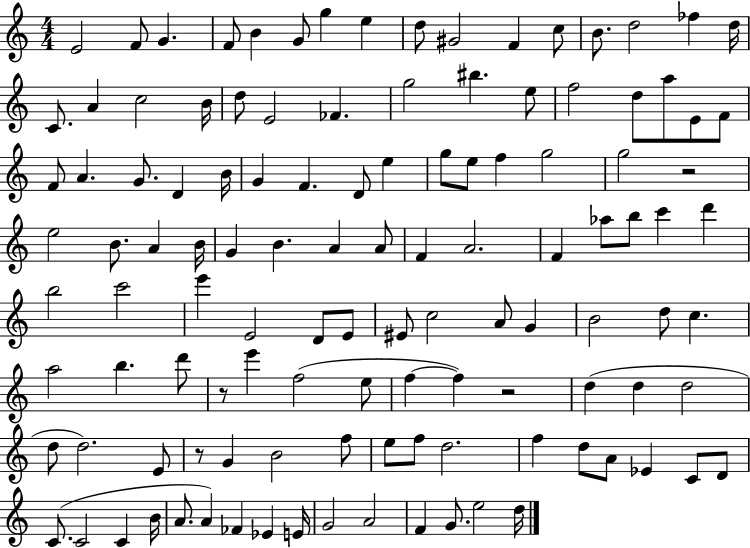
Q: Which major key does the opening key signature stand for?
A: C major